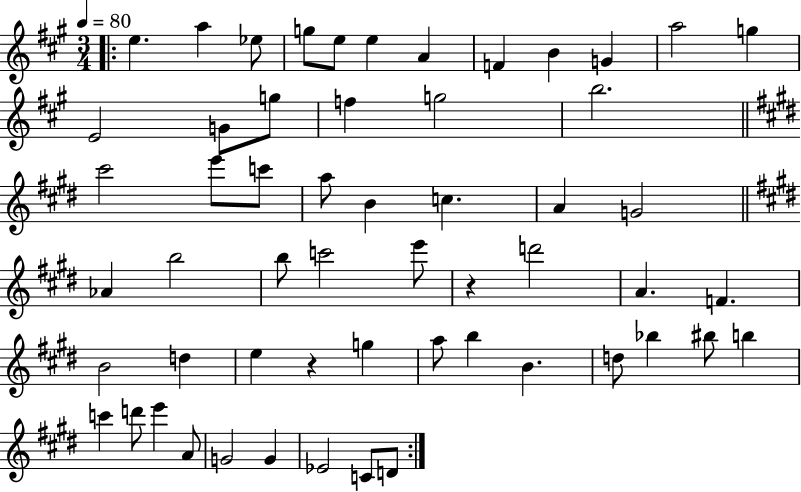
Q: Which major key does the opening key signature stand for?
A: A major